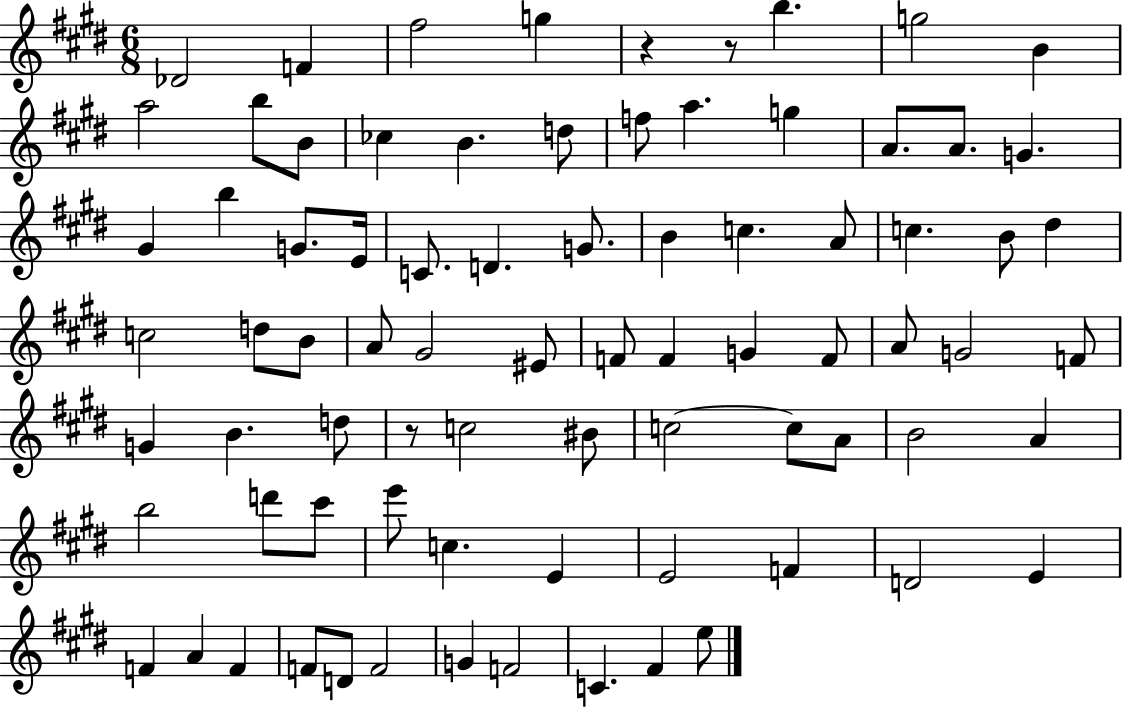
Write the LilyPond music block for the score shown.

{
  \clef treble
  \numericTimeSignature
  \time 6/8
  \key e \major
  des'2 f'4 | fis''2 g''4 | r4 r8 b''4. | g''2 b'4 | \break a''2 b''8 b'8 | ces''4 b'4. d''8 | f''8 a''4. g''4 | a'8. a'8. g'4. | \break gis'4 b''4 g'8. e'16 | c'8. d'4. g'8. | b'4 c''4. a'8 | c''4. b'8 dis''4 | \break c''2 d''8 b'8 | a'8 gis'2 eis'8 | f'8 f'4 g'4 f'8 | a'8 g'2 f'8 | \break g'4 b'4. d''8 | r8 c''2 bis'8 | c''2~ c''8 a'8 | b'2 a'4 | \break b''2 d'''8 cis'''8 | e'''8 c''4. e'4 | e'2 f'4 | d'2 e'4 | \break f'4 a'4 f'4 | f'8 d'8 f'2 | g'4 f'2 | c'4. fis'4 e''8 | \break \bar "|."
}